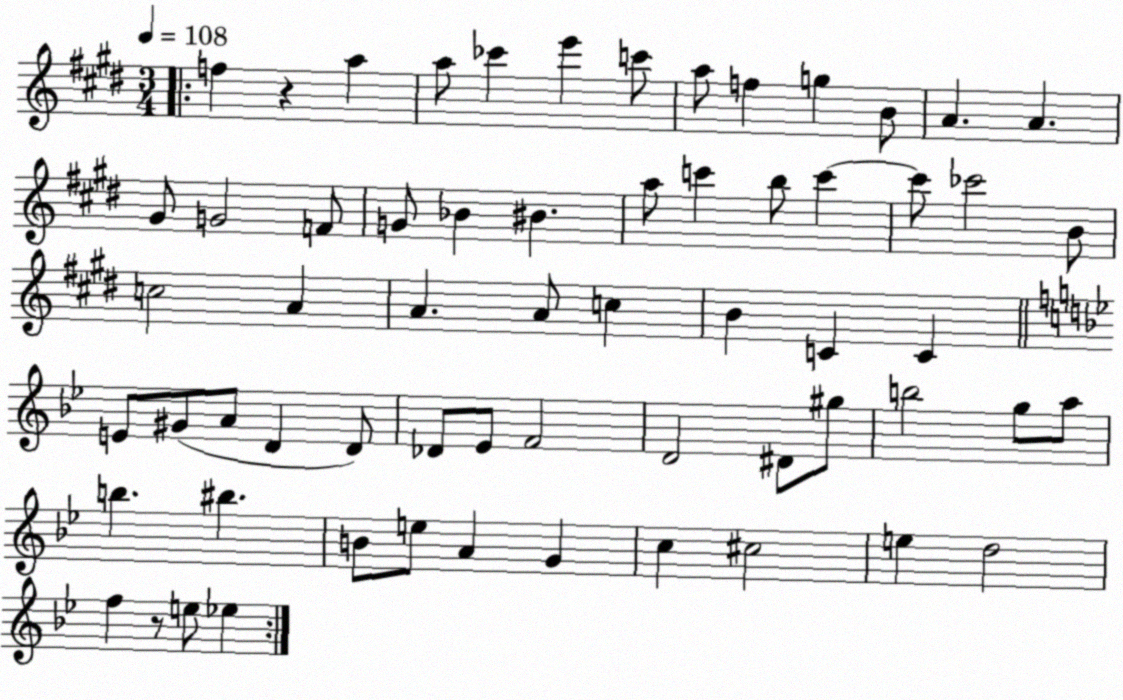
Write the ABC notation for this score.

X:1
T:
M:3/4
L:1/8
Q:1/4=108
K:E
|: =f2 z2 a2 | a _c'2 e'2 =c' | a =f2 =g2 B | A3 A3 |
G =G4 =F | =G _B2 ^B3 | a =c'2 b =c'2- | =c' _c'4 B |
=c4 A2 | A3 A =c2 | B2 =C2 =C2 ||
K:Bb
=E (^G A D2 D) | _D E F4 | D4 ^D ^g | =b4 g a |
=b3 ^b3 | =B =e A2 G2 | c2 ^c4 | =e2 d4 |
f2 z =e _e2 :|